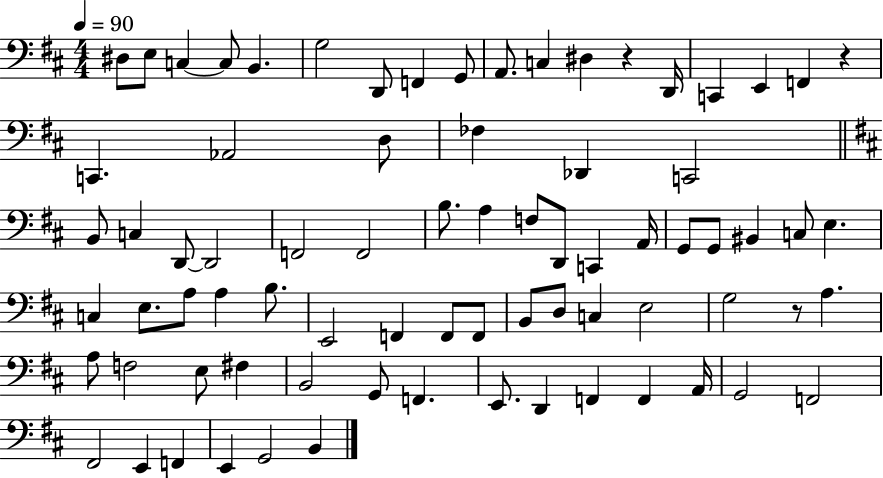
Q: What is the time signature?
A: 4/4